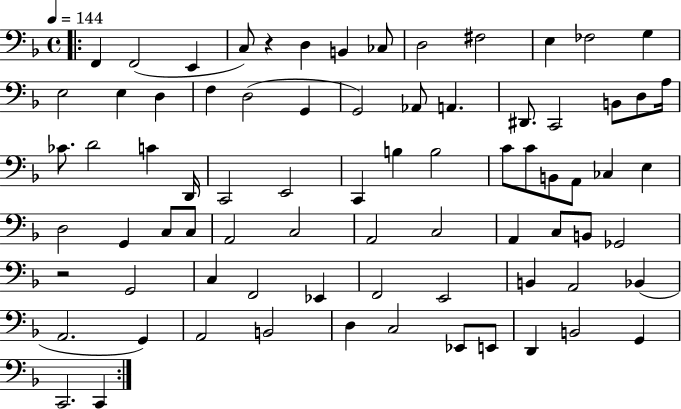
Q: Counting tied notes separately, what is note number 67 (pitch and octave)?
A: D3